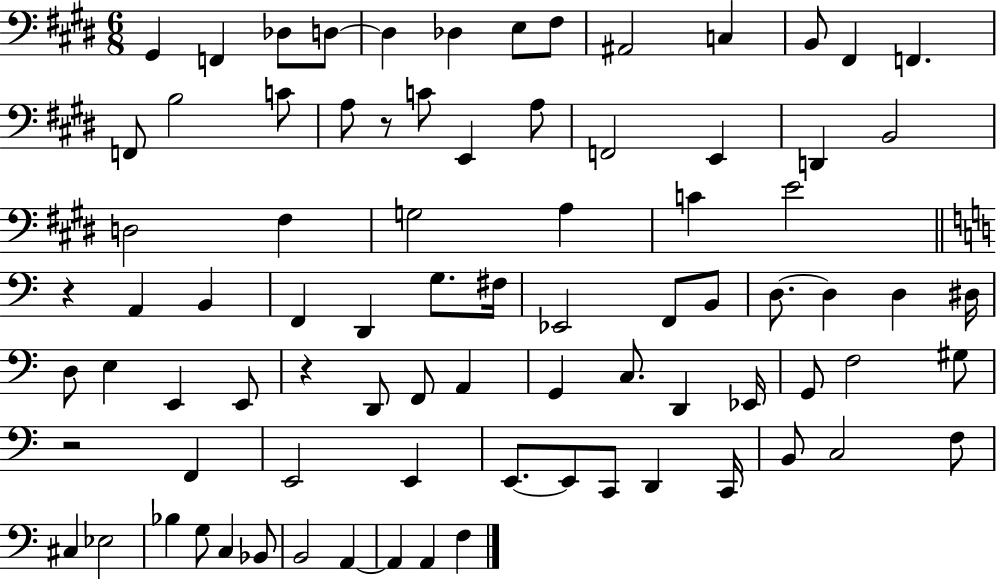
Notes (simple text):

G#2/q F2/q Db3/e D3/e D3/q Db3/q E3/e F#3/e A#2/h C3/q B2/e F#2/q F2/q. F2/e B3/h C4/e A3/e R/e C4/e E2/q A3/e F2/h E2/q D2/q B2/h D3/h F#3/q G3/h A3/q C4/q E4/h R/q A2/q B2/q F2/q D2/q G3/e. F#3/s Eb2/h F2/e B2/e D3/e. D3/q D3/q D#3/s D3/e E3/q E2/q E2/e R/q D2/e F2/e A2/q G2/q C3/e. D2/q Eb2/s G2/e F3/h G#3/e R/h F2/q E2/h E2/q E2/e. E2/e C2/e D2/q C2/s B2/e C3/h F3/e C#3/q Eb3/h Bb3/q G3/e C3/q Bb2/e B2/h A2/q A2/q A2/q F3/q